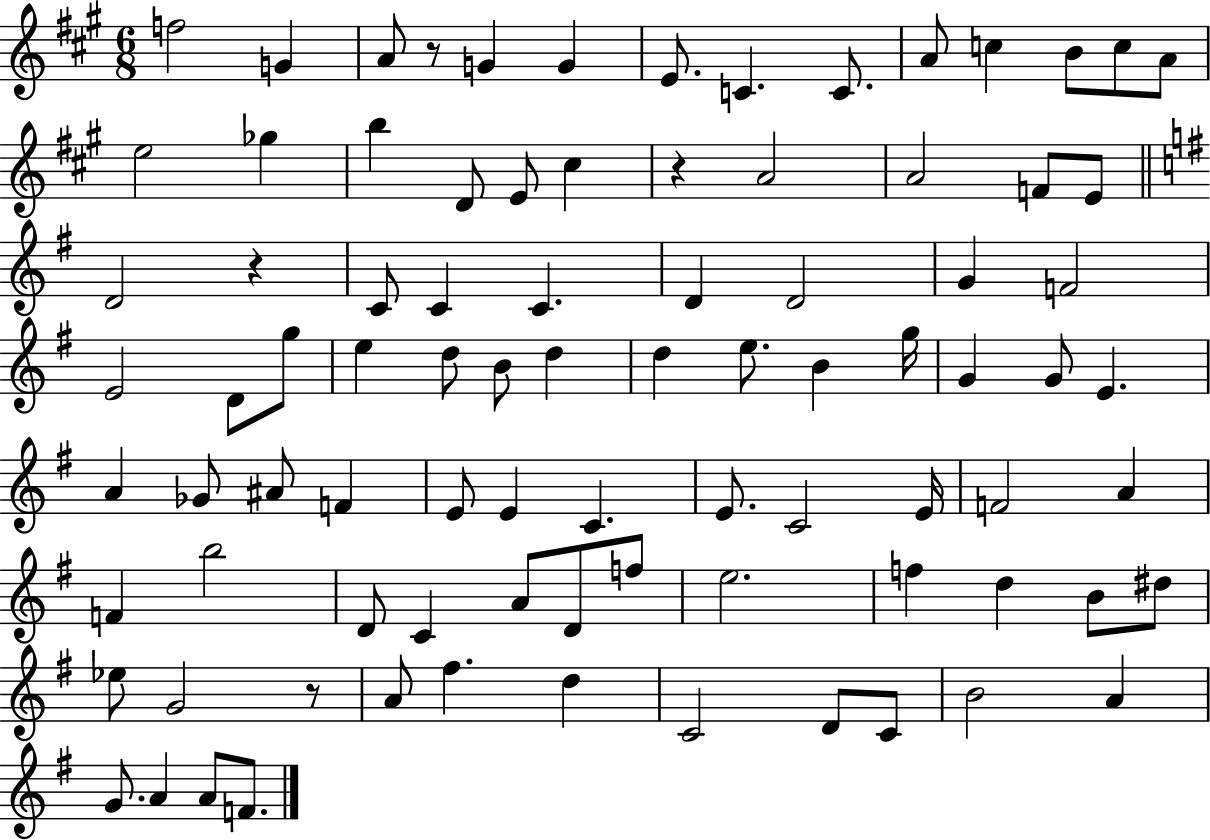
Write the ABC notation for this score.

X:1
T:
M:6/8
L:1/8
K:A
=f4 =G2 | A z =G2 =G2 | E3/2 =C3 =C3/2 | A =c2 B =c A |
e4 _g2 | b2 D E c2 | z2 A4 | A4 =F E ||
K:G
D4 z2 | C C2 C3 | D2 D4 | G2 =F4 |
E4 D g | e2 d B d2 | d2 e3/2 B2 g/2 | G2 G E3 |
A2 _G ^A =F2 | E E2 C3 | E3/2 C4 E/2 | =F4 A2 |
=F2 b4 | D C2 A D =f | e6 | =f2 d2 B ^d |
_e G4 z | A f3 d2 | C4 D C | B4 A2 |
G3/2 A2 A =F3/2 |]